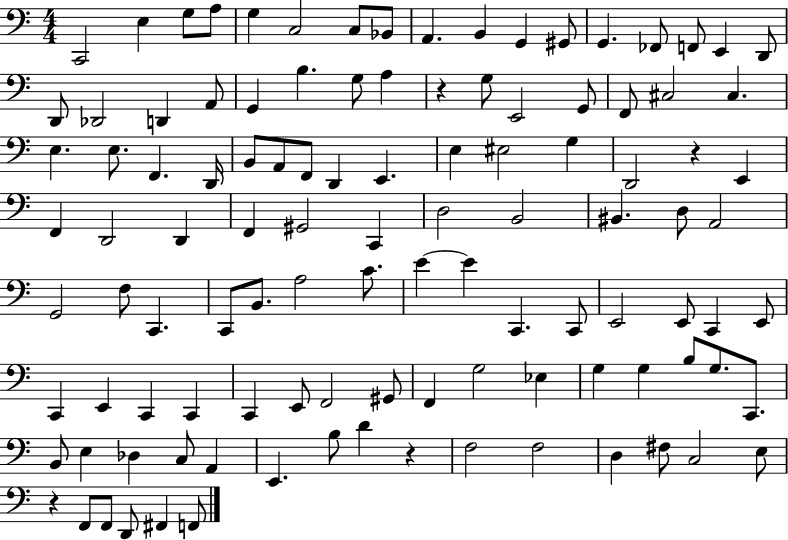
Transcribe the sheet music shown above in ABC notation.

X:1
T:
M:4/4
L:1/8
K:C clef=bass
C,,4 E,2 G, A, | G,2 C,4 C, _B,, | A,,3 B,,2 G,,2 ^G,, | G,,3 _F,, =F,, E,,2 D,, |
D,, _D,,4 =D,,2 A,, | G,,2 B,3 G, A,2 | z2 G, E,,4 G,, | F,, ^C,4 ^C,3 |
E,3 E,3/2 F,,3 D,,/2 | B,, A,, F,, D,,2 E,,3 | E,2 ^E,4 G,2 | D,,4 z2 E,,2 |
F,,2 D,,4 D,,2 | F,,2 ^G,,4 C,,2 | D,4 B,,4 | ^B,,3 D, A,,4 |
G,,4 F, C,,3 | C,, B,,3/2 A,4 C3/2 | E2- E2 C,,3 C,, | E,,4 E,, C,,2 E,, |
C,,2 E,,2 C,,2 C,,2 | C,,2 E,, F,,4 ^G,, | F,,2 G,4 _E,2 | G,2 G,2 B, G,3/2 C,,3/2 |
B,, E,2 _D,2 C, A,,2 | E,,3 B, D2 z2 | F,4 F,4 | D,2 ^F, C,4 E, |
z2 F,, F,, D,, ^F,,2 =F,, |]